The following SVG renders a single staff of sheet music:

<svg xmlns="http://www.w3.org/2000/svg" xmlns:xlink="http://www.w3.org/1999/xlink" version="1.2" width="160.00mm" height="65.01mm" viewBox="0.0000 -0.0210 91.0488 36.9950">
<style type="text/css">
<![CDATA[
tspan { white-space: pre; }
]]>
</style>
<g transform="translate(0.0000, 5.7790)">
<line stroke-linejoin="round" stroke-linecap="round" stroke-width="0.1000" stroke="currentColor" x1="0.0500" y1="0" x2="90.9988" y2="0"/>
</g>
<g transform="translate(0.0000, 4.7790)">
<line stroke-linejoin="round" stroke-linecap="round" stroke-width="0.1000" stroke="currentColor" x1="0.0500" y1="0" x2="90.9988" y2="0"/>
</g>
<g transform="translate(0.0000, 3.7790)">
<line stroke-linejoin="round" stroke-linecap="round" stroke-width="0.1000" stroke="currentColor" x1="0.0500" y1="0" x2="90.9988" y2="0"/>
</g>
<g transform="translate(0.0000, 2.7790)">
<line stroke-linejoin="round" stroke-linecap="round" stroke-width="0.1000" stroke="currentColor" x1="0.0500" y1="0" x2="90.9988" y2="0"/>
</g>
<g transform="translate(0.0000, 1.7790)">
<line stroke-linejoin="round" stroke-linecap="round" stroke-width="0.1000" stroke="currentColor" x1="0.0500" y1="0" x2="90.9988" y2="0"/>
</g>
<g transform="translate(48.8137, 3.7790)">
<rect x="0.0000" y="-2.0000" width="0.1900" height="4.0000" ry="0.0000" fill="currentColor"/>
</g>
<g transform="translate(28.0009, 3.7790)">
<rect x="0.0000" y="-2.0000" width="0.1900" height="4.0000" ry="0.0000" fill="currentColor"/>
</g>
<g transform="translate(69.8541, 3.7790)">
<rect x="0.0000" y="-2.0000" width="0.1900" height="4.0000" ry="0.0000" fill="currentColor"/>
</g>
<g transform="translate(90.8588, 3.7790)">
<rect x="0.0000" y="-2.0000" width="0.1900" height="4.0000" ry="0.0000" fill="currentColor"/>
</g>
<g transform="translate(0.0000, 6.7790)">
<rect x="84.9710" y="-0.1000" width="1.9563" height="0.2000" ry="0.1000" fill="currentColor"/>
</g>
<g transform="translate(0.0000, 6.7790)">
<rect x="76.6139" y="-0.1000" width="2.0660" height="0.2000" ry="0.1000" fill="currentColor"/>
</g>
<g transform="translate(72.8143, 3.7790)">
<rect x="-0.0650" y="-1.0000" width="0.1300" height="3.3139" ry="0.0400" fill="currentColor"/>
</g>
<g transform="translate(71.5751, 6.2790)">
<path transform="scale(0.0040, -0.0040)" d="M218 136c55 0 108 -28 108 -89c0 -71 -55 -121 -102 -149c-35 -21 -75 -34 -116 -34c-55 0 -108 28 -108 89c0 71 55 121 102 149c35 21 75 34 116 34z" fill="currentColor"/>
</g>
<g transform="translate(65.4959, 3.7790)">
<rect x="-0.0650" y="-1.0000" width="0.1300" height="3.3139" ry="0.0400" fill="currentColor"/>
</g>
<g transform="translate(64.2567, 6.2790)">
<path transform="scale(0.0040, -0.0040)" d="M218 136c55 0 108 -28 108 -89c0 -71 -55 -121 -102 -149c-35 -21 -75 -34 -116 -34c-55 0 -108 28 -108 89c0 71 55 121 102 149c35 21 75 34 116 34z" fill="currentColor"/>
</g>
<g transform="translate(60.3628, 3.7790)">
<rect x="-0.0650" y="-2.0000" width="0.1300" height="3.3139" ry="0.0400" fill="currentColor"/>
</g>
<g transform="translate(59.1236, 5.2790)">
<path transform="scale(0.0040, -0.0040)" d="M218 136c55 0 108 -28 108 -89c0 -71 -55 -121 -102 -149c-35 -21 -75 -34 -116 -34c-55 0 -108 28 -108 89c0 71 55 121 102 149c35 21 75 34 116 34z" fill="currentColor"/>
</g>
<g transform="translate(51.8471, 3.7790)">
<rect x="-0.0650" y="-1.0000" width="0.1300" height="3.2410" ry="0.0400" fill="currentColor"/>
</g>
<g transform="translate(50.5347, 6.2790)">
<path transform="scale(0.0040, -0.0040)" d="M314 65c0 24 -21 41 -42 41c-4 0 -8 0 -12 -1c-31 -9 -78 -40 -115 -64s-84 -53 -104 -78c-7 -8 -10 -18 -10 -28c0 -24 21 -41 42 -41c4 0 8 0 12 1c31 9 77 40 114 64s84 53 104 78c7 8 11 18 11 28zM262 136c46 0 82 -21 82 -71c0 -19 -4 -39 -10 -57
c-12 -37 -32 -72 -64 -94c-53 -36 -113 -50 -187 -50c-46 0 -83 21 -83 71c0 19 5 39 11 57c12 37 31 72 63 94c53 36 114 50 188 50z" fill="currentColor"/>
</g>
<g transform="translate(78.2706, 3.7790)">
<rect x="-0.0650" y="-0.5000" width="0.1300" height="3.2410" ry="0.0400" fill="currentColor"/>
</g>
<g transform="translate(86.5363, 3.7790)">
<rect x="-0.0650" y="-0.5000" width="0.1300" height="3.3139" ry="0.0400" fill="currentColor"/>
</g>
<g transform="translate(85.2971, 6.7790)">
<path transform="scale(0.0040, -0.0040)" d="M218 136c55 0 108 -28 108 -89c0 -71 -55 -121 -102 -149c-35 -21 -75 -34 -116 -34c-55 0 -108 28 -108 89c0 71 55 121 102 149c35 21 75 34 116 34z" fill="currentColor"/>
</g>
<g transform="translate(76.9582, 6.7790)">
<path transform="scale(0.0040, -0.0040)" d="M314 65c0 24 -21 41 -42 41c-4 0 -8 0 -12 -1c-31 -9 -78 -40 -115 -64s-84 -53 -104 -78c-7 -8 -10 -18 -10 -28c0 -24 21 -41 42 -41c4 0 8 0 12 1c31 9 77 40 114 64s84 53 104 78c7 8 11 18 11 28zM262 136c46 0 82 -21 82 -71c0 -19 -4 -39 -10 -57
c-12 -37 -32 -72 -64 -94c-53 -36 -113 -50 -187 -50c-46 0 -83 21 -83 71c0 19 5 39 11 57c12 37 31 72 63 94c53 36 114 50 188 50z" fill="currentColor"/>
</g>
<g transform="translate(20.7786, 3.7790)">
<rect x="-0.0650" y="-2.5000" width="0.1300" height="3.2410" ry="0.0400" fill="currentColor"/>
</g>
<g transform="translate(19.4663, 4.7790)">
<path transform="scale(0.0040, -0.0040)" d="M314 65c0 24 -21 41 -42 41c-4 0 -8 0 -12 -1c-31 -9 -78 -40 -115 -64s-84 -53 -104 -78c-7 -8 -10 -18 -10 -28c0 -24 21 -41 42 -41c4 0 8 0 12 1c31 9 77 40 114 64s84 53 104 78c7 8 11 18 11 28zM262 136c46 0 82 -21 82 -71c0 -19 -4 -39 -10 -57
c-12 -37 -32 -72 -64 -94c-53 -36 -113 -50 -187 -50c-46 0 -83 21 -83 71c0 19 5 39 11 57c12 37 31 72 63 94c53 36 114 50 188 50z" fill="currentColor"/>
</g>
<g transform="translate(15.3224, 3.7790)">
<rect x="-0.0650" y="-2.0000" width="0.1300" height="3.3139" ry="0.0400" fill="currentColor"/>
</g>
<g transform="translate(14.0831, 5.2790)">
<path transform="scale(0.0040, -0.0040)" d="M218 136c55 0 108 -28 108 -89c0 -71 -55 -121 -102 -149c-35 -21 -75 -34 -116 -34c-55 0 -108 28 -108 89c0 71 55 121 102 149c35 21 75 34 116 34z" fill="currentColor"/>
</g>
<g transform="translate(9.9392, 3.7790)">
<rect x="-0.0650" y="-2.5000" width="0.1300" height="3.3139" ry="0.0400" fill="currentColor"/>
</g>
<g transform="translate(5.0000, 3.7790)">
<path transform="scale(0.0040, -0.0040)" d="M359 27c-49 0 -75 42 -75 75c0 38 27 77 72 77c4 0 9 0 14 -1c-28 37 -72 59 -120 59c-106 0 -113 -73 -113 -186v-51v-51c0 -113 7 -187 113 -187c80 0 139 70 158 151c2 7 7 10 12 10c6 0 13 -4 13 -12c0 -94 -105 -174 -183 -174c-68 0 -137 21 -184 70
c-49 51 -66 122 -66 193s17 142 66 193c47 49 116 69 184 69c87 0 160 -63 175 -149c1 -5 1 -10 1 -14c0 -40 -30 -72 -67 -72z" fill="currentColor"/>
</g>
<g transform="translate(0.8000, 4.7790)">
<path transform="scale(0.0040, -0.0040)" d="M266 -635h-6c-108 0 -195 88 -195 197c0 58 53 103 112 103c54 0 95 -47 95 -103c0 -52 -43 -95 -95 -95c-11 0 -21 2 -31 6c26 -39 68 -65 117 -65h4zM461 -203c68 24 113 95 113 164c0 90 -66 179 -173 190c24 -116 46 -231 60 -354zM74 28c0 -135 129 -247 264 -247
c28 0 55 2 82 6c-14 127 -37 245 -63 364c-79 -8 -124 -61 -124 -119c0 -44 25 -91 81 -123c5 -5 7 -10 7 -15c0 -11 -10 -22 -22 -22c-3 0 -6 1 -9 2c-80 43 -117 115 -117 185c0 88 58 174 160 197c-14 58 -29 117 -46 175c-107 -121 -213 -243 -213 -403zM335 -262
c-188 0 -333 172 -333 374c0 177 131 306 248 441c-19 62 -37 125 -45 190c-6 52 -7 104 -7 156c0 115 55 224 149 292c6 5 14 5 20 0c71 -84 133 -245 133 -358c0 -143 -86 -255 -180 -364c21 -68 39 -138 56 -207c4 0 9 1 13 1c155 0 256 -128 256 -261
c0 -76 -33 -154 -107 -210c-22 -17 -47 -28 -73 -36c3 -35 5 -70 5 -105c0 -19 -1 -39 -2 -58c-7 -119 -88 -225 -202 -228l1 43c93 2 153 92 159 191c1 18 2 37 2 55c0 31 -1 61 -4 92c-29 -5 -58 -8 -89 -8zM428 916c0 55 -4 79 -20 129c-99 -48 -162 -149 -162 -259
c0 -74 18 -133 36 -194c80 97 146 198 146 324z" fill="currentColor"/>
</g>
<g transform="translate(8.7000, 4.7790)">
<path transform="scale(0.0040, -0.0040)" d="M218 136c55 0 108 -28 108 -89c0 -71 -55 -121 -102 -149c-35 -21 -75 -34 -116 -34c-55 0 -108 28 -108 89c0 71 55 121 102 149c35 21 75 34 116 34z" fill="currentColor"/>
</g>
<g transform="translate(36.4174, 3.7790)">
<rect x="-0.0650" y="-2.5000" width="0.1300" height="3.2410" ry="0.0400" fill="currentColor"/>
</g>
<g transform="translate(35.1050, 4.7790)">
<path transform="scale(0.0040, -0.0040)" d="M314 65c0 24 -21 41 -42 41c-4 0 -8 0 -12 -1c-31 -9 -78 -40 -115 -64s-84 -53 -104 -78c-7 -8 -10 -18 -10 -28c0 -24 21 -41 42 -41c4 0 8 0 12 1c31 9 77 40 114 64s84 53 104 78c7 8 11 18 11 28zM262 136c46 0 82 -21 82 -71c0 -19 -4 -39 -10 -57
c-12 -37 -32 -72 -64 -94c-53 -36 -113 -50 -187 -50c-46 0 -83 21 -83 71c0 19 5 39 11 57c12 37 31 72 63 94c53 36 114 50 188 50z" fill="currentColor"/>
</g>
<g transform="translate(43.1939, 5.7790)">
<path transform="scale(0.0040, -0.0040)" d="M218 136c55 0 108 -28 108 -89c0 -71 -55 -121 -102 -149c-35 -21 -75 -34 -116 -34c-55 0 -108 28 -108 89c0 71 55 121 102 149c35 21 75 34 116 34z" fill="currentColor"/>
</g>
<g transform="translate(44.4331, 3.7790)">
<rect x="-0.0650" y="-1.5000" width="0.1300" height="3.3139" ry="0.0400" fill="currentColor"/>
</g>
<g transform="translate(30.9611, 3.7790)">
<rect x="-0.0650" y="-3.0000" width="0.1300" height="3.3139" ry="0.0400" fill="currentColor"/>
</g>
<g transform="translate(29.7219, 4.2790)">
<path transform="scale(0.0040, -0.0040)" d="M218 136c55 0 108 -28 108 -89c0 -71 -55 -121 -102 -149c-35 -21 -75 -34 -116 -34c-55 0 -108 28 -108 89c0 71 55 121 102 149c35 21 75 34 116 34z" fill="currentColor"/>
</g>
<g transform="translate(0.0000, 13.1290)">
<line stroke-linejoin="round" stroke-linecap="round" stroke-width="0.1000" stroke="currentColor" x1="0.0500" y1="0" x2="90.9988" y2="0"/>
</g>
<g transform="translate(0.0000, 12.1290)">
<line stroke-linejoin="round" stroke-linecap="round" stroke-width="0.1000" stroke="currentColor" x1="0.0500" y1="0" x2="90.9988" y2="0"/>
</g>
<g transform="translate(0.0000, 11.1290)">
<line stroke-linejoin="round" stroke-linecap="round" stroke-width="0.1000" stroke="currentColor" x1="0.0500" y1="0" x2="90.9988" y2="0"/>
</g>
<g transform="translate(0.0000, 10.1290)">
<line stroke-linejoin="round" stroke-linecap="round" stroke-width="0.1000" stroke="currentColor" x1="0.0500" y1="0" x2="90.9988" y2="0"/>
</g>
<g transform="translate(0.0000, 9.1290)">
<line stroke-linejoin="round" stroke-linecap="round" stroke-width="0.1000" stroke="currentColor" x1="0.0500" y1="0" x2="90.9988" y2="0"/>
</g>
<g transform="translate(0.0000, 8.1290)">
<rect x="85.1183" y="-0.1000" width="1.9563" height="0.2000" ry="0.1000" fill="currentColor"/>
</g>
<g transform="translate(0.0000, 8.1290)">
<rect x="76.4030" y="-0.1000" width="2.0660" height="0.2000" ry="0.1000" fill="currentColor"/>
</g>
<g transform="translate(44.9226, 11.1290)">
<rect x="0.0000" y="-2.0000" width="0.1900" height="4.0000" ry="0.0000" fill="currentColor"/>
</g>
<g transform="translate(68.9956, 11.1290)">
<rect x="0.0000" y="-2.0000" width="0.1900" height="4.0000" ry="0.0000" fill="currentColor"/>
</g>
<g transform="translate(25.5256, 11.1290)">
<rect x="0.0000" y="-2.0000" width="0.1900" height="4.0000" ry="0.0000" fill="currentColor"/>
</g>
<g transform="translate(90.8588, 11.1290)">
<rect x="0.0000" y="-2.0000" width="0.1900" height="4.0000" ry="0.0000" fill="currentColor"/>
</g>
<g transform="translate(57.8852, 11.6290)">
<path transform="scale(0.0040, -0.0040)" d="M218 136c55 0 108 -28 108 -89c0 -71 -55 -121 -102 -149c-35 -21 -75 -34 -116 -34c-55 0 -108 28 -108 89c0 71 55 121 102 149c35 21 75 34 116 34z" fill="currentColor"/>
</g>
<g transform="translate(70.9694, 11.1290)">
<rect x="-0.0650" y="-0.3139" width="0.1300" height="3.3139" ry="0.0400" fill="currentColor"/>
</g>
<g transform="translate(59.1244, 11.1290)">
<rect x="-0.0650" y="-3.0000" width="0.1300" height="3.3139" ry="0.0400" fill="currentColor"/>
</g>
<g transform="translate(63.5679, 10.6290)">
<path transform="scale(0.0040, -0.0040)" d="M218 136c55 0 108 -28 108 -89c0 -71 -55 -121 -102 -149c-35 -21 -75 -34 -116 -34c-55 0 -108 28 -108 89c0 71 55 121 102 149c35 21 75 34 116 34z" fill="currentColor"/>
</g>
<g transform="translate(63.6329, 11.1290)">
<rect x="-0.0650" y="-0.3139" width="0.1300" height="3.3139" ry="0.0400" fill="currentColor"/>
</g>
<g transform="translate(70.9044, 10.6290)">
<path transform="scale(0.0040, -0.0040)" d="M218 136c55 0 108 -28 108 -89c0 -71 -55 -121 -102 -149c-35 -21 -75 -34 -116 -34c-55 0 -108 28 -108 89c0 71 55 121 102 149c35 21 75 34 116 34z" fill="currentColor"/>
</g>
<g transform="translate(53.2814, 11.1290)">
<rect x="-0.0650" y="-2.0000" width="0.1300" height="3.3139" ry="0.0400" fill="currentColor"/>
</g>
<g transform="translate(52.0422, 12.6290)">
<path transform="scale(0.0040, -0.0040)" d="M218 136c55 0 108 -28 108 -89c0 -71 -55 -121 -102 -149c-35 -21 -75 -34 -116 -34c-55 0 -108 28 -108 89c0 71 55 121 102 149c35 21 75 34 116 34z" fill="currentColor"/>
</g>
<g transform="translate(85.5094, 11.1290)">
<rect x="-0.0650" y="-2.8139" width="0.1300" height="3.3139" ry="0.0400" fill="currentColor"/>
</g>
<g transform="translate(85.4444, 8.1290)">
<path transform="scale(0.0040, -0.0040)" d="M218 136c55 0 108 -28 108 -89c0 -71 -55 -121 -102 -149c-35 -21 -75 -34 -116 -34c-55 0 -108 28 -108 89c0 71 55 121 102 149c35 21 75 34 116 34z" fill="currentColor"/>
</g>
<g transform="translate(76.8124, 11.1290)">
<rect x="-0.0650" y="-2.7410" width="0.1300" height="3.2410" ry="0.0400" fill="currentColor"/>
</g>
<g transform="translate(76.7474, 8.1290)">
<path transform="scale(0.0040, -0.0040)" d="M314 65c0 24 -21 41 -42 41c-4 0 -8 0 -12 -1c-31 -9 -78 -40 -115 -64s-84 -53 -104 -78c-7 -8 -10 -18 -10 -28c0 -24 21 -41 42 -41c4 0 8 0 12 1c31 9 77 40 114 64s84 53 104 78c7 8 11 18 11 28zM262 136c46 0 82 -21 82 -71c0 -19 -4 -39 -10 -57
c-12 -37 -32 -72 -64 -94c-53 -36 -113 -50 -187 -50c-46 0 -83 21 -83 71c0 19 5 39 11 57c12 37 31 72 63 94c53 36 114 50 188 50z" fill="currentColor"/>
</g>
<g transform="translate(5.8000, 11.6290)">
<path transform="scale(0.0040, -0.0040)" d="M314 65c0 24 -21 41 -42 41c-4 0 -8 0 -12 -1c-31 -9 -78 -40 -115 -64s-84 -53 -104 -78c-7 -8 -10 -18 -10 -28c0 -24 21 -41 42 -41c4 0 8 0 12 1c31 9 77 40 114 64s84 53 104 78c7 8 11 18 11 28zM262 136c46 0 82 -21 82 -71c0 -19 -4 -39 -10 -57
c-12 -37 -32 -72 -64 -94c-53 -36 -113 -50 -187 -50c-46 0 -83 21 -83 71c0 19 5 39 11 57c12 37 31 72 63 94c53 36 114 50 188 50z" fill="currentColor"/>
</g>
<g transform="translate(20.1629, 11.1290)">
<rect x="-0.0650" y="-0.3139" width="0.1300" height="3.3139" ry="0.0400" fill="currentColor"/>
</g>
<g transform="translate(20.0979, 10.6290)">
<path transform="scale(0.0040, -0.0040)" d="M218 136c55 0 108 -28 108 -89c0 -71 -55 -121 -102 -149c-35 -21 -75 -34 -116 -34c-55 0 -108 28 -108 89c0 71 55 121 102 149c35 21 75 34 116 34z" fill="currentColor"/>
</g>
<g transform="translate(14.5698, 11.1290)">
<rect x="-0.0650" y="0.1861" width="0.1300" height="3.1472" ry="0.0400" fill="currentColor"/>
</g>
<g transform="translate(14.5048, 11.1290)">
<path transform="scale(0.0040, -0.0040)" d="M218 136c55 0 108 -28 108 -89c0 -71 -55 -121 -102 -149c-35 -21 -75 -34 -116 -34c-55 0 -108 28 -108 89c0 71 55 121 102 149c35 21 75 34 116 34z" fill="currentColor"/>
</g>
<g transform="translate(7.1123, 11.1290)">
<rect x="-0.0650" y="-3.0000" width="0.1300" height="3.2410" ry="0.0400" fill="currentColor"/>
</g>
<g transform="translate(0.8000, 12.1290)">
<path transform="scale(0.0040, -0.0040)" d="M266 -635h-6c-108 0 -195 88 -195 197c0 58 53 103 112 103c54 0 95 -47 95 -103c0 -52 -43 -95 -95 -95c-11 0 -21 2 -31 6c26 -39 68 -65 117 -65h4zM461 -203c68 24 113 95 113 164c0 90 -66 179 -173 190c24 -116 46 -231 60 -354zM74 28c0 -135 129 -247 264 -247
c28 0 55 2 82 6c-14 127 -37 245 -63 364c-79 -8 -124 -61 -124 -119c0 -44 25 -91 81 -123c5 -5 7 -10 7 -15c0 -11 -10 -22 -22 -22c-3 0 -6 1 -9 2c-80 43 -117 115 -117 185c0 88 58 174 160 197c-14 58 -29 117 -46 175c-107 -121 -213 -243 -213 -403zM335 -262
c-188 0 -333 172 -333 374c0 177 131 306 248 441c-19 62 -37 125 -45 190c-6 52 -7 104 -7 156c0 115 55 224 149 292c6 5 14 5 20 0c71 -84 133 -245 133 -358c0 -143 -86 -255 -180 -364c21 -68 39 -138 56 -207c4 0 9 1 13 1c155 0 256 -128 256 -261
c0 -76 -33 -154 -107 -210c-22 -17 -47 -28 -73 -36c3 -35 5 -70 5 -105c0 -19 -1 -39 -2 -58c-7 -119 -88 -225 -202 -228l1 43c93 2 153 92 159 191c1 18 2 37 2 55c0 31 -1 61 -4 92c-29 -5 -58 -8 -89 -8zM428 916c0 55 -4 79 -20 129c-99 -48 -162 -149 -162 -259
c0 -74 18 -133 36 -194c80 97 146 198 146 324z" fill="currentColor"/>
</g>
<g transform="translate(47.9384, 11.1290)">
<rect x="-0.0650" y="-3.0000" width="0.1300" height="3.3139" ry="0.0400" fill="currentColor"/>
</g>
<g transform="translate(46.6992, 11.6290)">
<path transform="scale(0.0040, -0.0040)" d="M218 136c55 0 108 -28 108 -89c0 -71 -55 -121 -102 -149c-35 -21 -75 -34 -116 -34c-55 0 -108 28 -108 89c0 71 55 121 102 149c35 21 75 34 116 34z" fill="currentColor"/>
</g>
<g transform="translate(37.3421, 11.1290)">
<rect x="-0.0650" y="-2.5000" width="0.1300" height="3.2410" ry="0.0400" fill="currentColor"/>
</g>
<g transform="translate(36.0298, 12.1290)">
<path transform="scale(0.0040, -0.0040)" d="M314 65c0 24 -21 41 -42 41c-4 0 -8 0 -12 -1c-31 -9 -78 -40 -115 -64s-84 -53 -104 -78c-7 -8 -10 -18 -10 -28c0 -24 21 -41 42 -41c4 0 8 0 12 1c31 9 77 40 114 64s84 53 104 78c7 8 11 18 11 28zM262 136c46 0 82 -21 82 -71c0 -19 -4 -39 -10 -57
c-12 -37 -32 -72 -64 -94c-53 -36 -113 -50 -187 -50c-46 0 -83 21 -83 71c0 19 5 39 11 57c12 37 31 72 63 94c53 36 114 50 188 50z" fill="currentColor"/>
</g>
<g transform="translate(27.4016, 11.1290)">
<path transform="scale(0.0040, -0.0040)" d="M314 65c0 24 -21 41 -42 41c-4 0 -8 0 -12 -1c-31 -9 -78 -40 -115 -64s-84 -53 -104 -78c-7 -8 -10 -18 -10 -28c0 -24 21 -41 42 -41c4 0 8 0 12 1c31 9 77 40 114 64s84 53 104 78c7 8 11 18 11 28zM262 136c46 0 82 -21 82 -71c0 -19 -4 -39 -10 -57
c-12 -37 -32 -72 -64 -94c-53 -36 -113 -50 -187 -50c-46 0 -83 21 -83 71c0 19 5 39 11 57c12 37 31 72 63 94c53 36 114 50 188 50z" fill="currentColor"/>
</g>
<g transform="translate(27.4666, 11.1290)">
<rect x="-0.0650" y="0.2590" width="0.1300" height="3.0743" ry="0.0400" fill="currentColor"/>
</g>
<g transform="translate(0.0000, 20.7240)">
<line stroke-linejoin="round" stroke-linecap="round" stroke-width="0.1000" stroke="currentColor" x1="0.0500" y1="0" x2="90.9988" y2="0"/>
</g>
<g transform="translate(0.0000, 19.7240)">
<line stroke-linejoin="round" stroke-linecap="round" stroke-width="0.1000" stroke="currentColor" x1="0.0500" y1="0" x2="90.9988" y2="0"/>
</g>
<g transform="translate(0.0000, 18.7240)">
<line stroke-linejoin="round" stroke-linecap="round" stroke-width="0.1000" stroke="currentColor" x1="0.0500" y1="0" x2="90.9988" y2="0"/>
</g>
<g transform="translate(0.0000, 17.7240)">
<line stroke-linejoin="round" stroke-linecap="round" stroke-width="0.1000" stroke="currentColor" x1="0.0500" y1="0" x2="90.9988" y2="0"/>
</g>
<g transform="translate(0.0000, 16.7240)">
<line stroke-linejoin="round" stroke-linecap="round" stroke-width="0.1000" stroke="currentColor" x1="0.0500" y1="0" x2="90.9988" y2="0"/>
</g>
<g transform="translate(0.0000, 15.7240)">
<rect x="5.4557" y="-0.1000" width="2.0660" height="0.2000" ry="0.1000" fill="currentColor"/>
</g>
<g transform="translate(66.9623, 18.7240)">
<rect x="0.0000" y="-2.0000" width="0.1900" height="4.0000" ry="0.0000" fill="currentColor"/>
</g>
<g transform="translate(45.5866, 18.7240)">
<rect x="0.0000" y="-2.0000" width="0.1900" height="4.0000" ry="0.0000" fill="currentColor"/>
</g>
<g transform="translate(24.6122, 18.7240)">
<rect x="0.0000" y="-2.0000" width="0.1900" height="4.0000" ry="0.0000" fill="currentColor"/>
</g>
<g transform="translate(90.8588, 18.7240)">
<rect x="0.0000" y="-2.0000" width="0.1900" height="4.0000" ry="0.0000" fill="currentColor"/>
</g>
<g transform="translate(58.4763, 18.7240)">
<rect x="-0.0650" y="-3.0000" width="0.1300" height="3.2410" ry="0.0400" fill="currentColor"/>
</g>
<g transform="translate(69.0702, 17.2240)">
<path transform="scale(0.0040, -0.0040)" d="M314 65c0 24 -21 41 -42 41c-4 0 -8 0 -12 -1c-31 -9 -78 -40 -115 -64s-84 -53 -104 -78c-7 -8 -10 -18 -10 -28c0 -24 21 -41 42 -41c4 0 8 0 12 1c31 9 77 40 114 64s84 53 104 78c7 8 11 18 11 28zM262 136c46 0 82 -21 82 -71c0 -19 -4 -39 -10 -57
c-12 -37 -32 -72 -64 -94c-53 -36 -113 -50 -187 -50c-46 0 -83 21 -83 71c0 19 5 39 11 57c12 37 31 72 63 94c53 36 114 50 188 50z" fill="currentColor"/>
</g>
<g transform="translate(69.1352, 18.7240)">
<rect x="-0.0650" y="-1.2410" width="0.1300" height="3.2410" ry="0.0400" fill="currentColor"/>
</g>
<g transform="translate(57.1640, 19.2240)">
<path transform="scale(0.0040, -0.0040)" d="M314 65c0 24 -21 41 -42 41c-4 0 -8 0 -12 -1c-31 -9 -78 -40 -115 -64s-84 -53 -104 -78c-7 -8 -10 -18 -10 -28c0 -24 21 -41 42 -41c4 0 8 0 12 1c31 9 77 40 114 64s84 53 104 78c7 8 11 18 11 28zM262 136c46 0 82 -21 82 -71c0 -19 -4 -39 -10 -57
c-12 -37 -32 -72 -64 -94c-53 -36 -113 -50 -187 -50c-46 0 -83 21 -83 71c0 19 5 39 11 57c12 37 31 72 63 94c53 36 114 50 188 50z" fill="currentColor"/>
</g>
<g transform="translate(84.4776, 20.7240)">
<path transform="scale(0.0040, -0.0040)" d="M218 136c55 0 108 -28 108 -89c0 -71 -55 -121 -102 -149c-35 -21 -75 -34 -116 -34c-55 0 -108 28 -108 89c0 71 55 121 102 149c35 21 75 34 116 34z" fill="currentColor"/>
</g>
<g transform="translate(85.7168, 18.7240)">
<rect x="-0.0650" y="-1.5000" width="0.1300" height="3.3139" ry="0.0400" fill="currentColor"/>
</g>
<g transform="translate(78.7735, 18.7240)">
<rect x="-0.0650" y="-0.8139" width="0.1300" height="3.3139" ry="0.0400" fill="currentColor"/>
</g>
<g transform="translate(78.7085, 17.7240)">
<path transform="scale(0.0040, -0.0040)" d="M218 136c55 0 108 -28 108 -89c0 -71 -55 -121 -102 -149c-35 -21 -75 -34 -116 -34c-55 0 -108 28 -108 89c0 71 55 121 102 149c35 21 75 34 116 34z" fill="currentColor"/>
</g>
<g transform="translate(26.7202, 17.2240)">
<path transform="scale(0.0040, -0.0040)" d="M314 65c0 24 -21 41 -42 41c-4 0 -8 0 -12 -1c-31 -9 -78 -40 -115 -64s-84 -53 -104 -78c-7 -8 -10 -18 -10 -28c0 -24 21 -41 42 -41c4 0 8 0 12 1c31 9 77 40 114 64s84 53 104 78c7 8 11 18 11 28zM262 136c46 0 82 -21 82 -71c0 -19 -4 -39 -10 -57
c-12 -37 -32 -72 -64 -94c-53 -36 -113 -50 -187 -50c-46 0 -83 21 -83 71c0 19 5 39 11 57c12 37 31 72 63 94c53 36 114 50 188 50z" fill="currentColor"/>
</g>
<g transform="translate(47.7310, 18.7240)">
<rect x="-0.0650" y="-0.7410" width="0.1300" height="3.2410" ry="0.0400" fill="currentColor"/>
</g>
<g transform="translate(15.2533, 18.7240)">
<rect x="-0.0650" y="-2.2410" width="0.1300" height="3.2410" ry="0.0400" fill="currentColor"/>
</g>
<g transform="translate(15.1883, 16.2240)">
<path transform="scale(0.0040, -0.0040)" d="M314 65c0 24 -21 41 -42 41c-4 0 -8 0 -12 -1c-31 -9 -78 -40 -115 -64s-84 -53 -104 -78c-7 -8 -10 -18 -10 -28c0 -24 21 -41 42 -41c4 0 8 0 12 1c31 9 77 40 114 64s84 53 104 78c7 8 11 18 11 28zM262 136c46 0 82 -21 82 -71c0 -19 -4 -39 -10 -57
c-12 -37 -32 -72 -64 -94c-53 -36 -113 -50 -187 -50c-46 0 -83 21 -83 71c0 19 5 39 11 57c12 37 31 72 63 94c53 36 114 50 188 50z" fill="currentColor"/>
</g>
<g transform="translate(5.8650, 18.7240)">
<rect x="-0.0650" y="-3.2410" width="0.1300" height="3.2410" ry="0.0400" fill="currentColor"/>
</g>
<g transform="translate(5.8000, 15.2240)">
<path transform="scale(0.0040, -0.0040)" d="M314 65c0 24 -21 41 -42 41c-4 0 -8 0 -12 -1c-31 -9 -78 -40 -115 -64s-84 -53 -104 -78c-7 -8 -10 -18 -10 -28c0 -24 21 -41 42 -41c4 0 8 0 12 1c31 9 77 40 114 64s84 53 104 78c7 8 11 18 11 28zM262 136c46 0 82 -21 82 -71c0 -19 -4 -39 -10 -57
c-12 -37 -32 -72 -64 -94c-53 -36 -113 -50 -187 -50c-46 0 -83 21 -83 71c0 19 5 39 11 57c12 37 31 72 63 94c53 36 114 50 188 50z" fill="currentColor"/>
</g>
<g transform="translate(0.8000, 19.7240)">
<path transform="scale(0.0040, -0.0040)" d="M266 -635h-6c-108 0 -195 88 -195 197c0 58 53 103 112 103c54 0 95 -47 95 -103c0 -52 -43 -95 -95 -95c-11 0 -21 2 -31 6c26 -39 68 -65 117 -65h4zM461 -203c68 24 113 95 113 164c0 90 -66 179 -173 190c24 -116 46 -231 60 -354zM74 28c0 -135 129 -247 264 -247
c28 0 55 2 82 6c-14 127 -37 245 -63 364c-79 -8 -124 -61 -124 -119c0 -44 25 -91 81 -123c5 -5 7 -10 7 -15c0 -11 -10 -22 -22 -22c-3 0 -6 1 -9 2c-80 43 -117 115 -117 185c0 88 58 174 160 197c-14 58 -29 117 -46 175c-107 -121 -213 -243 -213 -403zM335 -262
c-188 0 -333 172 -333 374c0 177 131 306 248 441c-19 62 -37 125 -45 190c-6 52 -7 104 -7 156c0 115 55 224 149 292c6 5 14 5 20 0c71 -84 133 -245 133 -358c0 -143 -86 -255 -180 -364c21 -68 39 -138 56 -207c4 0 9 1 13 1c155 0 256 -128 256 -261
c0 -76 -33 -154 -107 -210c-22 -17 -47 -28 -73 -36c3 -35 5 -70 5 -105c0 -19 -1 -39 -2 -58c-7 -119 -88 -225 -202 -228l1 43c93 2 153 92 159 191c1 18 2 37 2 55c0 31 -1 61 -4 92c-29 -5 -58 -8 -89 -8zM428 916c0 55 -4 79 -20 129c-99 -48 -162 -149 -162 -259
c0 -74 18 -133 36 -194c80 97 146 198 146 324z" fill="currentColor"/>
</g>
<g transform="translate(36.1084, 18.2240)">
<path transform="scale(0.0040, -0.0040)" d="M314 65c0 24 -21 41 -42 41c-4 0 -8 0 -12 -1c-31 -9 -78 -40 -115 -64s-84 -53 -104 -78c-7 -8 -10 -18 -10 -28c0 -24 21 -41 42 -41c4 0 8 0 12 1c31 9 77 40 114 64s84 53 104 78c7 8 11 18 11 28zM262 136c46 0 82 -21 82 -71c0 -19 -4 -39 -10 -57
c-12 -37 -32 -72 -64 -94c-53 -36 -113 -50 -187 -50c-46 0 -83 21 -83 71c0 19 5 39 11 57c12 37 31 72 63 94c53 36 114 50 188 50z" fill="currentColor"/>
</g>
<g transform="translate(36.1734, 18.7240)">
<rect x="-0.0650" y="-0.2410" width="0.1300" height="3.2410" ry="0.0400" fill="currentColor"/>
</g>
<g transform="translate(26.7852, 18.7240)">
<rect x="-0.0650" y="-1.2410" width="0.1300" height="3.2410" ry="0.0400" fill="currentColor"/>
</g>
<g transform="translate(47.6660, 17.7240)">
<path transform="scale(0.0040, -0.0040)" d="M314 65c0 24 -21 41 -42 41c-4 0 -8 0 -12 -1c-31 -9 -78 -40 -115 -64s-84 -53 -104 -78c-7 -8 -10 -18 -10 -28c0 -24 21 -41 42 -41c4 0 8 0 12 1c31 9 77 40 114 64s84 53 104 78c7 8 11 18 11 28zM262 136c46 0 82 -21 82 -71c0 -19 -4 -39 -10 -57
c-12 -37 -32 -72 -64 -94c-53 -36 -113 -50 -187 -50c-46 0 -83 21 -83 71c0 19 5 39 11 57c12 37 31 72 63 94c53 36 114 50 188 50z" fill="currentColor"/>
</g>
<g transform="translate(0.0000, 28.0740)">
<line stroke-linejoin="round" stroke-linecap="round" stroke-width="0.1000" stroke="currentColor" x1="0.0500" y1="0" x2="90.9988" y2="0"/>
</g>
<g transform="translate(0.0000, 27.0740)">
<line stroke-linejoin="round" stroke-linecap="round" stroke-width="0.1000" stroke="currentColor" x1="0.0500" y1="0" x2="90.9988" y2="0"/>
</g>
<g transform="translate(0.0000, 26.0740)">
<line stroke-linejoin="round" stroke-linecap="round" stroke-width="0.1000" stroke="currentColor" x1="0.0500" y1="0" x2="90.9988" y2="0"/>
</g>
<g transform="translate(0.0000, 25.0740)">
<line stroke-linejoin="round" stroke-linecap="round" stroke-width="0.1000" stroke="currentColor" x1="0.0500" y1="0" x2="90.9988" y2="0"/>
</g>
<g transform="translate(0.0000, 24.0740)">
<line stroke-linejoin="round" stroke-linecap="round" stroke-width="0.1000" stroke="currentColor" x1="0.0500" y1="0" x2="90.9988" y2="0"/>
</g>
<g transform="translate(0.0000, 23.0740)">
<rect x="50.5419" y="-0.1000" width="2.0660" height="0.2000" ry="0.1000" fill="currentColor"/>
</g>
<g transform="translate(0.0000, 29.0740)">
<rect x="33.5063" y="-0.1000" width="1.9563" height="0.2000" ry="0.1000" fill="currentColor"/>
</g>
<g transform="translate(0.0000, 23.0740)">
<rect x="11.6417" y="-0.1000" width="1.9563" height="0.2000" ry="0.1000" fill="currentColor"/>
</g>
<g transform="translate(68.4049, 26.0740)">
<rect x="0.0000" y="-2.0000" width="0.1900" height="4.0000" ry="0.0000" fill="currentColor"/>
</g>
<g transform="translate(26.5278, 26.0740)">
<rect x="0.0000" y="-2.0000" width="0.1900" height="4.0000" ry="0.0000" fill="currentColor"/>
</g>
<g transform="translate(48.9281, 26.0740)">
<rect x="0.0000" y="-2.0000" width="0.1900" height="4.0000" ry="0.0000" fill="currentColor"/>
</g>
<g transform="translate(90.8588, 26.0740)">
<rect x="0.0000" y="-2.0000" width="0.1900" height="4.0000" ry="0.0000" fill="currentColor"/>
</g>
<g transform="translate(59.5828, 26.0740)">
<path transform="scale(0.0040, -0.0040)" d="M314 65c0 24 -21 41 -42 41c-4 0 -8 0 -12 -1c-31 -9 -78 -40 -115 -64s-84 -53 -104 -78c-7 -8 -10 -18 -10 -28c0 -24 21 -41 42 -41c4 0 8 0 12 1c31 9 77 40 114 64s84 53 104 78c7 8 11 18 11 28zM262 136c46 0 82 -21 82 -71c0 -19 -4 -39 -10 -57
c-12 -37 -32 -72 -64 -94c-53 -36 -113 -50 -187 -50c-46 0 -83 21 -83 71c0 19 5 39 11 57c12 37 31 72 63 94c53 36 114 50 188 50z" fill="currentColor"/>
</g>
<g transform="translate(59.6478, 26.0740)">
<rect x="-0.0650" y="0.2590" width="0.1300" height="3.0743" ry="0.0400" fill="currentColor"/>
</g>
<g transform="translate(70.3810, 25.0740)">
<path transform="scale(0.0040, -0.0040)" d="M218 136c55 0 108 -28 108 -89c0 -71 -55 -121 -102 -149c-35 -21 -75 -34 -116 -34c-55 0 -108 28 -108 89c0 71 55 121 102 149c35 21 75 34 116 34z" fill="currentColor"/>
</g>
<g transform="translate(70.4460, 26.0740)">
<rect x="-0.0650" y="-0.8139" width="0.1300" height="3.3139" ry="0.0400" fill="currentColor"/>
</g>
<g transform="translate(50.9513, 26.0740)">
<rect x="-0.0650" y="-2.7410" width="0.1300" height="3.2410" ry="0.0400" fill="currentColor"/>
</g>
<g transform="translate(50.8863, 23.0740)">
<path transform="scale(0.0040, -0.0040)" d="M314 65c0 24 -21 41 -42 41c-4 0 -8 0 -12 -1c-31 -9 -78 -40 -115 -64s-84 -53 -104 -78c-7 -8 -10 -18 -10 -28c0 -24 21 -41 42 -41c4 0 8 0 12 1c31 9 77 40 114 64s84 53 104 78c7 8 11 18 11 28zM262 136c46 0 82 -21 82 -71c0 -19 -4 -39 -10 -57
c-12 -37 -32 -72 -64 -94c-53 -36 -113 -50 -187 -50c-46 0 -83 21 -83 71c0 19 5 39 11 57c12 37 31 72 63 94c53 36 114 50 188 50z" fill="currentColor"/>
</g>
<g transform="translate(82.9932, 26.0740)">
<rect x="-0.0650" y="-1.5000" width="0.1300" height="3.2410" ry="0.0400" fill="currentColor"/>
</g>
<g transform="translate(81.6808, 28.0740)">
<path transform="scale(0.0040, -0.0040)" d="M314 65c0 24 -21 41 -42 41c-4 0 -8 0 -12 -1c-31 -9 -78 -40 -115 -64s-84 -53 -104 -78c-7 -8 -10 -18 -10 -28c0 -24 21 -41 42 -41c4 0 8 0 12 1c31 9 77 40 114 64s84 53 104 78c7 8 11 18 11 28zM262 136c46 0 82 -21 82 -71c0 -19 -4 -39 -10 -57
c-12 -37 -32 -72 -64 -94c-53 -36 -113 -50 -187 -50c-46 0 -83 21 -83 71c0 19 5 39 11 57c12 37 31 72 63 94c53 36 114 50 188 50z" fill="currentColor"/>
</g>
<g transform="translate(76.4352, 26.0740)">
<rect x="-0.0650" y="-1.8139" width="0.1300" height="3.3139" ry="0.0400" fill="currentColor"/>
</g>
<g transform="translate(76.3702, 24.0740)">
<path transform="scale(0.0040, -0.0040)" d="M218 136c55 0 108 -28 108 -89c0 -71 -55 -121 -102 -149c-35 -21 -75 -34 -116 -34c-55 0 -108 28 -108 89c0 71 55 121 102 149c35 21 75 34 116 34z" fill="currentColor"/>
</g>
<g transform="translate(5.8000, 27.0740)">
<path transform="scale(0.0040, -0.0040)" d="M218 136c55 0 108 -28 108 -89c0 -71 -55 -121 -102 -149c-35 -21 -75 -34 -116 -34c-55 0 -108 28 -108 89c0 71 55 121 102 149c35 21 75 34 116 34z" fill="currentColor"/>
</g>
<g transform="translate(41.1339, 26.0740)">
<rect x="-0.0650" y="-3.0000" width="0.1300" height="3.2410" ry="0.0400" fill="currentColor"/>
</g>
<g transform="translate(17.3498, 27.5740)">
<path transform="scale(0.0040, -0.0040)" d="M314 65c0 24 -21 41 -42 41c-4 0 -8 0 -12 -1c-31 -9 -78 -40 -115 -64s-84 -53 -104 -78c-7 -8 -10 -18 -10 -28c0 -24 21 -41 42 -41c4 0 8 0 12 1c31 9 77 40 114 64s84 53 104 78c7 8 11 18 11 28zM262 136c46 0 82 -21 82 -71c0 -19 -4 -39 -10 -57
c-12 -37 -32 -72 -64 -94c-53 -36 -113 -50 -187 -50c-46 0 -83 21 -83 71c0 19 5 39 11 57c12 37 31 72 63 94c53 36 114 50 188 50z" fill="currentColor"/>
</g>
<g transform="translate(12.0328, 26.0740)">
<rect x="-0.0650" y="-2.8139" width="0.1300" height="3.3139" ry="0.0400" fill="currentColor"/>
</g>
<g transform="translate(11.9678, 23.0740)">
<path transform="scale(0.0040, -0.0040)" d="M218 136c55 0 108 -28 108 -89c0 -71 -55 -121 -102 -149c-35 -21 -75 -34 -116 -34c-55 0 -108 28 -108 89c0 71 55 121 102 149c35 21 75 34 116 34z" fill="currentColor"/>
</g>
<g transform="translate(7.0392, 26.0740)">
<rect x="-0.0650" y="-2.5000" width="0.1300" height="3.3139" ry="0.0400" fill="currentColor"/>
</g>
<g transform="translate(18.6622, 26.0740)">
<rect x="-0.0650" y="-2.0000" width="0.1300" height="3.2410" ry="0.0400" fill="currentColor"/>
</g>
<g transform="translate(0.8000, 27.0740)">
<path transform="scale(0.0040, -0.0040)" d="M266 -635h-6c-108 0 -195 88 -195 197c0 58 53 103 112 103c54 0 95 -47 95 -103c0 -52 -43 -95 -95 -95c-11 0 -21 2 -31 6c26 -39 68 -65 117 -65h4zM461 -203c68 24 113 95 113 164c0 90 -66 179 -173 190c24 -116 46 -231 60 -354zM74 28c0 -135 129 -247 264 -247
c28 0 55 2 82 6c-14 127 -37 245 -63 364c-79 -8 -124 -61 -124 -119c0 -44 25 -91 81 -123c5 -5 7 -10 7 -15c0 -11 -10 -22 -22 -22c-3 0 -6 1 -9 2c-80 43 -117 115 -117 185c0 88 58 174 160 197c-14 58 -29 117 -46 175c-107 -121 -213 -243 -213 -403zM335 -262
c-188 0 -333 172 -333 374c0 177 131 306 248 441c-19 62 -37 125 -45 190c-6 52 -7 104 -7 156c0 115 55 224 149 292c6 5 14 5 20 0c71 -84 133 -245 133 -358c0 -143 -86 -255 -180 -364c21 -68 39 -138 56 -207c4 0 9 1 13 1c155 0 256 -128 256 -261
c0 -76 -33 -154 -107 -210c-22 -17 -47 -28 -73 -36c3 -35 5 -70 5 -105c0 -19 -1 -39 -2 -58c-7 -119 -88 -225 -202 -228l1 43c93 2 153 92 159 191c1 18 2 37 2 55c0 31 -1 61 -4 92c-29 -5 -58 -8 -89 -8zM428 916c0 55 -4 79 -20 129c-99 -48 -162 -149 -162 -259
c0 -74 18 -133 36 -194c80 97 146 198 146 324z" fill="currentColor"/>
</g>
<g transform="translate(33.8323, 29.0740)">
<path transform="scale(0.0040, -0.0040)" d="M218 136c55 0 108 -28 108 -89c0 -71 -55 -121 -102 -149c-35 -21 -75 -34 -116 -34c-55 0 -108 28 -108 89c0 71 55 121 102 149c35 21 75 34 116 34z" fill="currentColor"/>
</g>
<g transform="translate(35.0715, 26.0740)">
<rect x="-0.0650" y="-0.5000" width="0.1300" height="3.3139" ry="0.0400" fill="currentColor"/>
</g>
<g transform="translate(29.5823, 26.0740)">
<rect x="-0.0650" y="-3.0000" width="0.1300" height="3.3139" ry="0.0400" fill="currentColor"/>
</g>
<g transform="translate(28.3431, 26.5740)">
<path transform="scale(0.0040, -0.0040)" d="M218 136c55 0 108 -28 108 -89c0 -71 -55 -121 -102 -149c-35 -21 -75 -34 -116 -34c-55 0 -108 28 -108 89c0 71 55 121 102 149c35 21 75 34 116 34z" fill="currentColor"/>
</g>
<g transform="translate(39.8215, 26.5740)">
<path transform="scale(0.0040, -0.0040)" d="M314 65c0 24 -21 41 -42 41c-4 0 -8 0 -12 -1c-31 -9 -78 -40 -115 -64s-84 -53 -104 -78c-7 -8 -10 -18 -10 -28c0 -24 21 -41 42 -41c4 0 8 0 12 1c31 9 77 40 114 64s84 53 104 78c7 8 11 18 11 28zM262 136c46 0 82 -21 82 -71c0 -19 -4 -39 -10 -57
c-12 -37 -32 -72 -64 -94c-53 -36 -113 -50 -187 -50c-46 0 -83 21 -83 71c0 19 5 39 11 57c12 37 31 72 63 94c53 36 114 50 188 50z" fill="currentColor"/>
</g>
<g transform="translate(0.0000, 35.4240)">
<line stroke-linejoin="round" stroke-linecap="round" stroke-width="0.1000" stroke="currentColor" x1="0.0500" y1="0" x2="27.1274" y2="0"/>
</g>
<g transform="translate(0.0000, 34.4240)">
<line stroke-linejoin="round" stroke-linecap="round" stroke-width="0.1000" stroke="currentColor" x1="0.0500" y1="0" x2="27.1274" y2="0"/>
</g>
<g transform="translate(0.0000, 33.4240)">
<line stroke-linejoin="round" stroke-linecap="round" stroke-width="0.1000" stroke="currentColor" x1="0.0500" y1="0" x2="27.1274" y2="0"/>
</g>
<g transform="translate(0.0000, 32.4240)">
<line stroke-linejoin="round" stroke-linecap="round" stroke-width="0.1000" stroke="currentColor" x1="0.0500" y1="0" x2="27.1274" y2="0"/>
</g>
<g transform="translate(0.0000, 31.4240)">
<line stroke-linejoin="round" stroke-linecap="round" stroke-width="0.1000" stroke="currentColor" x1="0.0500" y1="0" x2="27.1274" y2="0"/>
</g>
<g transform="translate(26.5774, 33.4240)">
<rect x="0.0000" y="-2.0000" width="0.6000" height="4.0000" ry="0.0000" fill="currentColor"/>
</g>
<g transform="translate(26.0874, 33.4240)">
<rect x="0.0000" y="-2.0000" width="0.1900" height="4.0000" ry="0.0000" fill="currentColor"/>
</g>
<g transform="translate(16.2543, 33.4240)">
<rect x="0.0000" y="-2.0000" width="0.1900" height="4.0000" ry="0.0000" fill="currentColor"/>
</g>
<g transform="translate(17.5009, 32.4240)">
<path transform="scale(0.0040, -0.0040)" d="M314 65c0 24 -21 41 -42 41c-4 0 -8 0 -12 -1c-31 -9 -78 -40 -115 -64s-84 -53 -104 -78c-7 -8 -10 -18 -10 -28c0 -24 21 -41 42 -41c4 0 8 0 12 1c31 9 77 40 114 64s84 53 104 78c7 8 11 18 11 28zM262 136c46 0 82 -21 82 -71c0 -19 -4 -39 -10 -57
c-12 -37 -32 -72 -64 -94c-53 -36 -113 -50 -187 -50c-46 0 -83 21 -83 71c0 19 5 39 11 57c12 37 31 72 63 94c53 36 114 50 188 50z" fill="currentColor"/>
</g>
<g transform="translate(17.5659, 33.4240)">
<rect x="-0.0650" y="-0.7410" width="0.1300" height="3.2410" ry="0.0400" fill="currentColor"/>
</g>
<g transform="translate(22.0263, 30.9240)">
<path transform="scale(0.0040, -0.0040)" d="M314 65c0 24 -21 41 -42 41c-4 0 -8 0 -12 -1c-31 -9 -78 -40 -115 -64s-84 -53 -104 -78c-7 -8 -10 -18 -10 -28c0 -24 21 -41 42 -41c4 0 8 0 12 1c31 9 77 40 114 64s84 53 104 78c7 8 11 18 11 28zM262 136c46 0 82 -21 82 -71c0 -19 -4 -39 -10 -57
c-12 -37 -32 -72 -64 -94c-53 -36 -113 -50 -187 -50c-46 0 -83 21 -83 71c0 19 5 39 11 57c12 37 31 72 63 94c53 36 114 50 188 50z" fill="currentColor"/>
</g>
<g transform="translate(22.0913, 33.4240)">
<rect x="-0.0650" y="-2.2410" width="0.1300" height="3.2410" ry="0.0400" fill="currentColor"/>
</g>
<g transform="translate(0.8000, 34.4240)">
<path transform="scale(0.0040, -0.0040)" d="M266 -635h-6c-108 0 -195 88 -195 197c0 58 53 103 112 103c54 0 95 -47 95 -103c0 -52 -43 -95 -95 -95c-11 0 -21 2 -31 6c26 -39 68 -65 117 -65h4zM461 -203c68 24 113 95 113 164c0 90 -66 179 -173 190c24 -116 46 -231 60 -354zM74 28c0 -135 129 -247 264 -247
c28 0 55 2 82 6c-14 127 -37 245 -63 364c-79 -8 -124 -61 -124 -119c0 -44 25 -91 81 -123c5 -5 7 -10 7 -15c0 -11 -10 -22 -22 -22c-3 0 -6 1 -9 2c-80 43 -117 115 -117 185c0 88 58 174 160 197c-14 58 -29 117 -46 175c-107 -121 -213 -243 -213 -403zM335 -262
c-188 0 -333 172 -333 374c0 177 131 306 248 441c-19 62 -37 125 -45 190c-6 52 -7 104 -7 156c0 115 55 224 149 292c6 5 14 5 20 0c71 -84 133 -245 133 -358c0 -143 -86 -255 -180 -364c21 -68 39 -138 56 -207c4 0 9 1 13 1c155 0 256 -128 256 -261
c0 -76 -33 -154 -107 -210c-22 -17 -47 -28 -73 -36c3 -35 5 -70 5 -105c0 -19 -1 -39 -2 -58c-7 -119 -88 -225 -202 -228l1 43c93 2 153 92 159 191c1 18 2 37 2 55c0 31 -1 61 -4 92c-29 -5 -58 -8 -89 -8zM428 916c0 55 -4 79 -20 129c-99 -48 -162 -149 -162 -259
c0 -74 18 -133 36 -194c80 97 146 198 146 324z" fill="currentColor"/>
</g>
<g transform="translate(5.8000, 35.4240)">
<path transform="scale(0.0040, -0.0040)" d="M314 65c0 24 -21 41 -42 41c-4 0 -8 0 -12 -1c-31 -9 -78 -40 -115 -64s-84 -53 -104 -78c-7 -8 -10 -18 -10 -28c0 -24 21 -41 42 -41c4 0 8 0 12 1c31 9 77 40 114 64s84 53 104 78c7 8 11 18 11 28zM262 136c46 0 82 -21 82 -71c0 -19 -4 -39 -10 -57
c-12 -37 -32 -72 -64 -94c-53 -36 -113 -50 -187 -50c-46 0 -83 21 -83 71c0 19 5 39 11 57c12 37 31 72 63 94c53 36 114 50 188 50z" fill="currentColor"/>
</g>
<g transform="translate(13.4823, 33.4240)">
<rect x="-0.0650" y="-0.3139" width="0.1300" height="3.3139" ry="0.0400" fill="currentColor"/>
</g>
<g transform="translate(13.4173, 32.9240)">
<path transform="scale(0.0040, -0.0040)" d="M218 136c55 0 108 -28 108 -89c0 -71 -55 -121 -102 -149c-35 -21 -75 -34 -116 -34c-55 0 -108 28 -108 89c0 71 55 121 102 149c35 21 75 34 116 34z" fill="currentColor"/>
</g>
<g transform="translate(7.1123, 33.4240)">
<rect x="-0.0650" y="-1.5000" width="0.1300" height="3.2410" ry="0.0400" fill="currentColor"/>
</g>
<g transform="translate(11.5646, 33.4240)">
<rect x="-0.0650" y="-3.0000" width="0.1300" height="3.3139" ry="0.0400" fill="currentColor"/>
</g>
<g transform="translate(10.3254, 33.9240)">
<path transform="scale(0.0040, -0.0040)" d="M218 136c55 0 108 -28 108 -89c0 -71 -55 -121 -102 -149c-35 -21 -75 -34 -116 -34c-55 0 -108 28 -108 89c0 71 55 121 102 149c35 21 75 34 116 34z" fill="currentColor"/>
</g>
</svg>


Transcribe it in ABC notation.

X:1
T:
M:C
L:1/8
K:C
G2 F2 G4 | A2 G4 E2 | D4 F2 D2 | D2 C4 C2 |
A4 B2 c2 | B4 G4 | A2 F2 A2 c2 | c2 a4 a2 |
b4 g4 | e4 c4 | d4 A4 | e4 d2 E2 |
G2 a2 F4 | A2 C2 A4 | a4 B4 | d2 f2 E4 |
E4 A2 c2 | d4 g4 |]